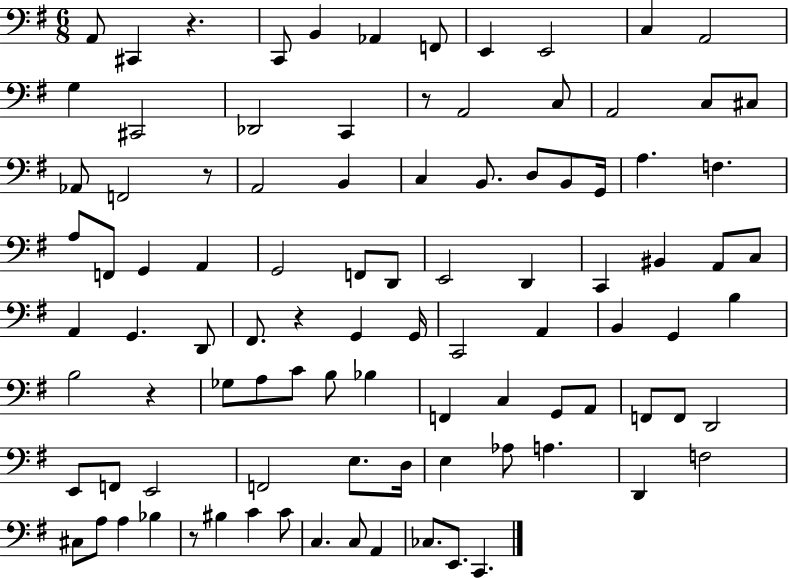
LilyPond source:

{
  \clef bass
  \numericTimeSignature
  \time 6/8
  \key g \major
  a,8 cis,4 r4. | c,8 b,4 aes,4 f,8 | e,4 e,2 | c4 a,2 | \break g4 cis,2 | des,2 c,4 | r8 a,2 c8 | a,2 c8 cis8 | \break aes,8 f,2 r8 | a,2 b,4 | c4 b,8. d8 b,8 g,16 | a4. f4. | \break a8 f,8 g,4 a,4 | g,2 f,8 d,8 | e,2 d,4 | c,4 bis,4 a,8 c8 | \break a,4 g,4. d,8 | fis,8. r4 g,4 g,16 | c,2 a,4 | b,4 g,4 b4 | \break b2 r4 | ges8 a8 c'8 b8 bes4 | f,4 c4 g,8 a,8 | f,8 f,8 d,2 | \break e,8 f,8 e,2 | f,2 e8. d16 | e4 aes8 a4. | d,4 f2 | \break cis8 a8 a4 bes4 | r8 bis4 c'4 c'8 | c4. c8 a,4 | ces8. e,8. c,4. | \break \bar "|."
}